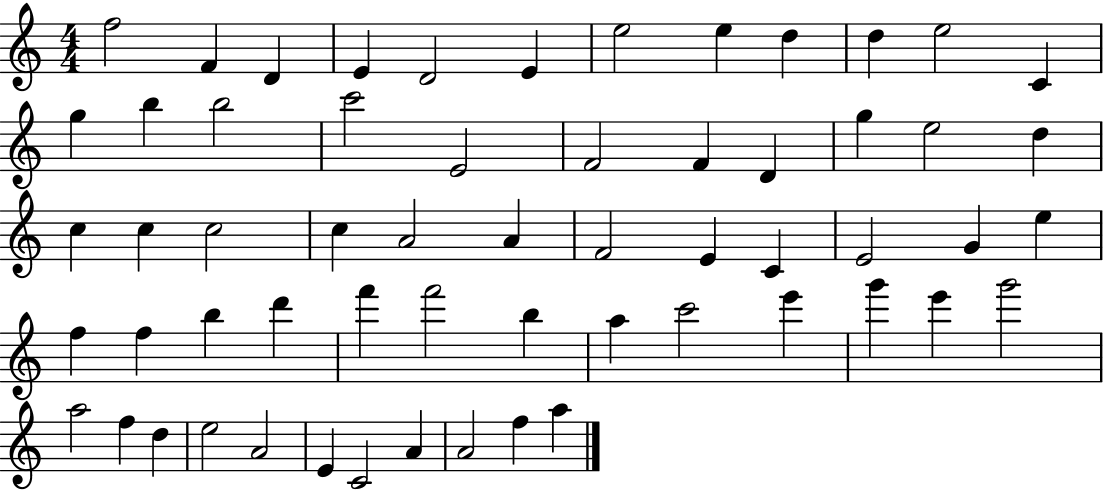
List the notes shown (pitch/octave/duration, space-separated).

F5/h F4/q D4/q E4/q D4/h E4/q E5/h E5/q D5/q D5/q E5/h C4/q G5/q B5/q B5/h C6/h E4/h F4/h F4/q D4/q G5/q E5/h D5/q C5/q C5/q C5/h C5/q A4/h A4/q F4/h E4/q C4/q E4/h G4/q E5/q F5/q F5/q B5/q D6/q F6/q F6/h B5/q A5/q C6/h E6/q G6/q E6/q G6/h A5/h F5/q D5/q E5/h A4/h E4/q C4/h A4/q A4/h F5/q A5/q